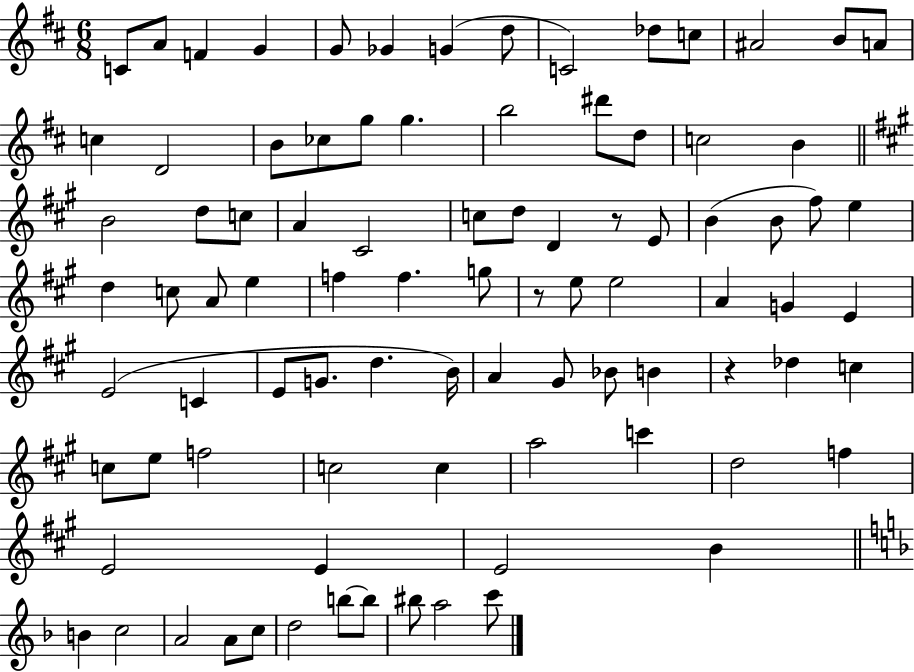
{
  \clef treble
  \numericTimeSignature
  \time 6/8
  \key d \major
  c'8 a'8 f'4 g'4 | g'8 ges'4 g'4( d''8 | c'2) des''8 c''8 | ais'2 b'8 a'8 | \break c''4 d'2 | b'8 ces''8 g''8 g''4. | b''2 dis'''8 d''8 | c''2 b'4 | \break \bar "||" \break \key a \major b'2 d''8 c''8 | a'4 cis'2 | c''8 d''8 d'4 r8 e'8 | b'4( b'8 fis''8) e''4 | \break d''4 c''8 a'8 e''4 | f''4 f''4. g''8 | r8 e''8 e''2 | a'4 g'4 e'4 | \break e'2( c'4 | e'8 g'8. d''4. b'16) | a'4 gis'8 bes'8 b'4 | r4 des''4 c''4 | \break c''8 e''8 f''2 | c''2 c''4 | a''2 c'''4 | d''2 f''4 | \break e'2 e'4 | e'2 b'4 | \bar "||" \break \key d \minor b'4 c''2 | a'2 a'8 c''8 | d''2 b''8~ b''8 | bis''8 a''2 c'''8 | \break \bar "|."
}